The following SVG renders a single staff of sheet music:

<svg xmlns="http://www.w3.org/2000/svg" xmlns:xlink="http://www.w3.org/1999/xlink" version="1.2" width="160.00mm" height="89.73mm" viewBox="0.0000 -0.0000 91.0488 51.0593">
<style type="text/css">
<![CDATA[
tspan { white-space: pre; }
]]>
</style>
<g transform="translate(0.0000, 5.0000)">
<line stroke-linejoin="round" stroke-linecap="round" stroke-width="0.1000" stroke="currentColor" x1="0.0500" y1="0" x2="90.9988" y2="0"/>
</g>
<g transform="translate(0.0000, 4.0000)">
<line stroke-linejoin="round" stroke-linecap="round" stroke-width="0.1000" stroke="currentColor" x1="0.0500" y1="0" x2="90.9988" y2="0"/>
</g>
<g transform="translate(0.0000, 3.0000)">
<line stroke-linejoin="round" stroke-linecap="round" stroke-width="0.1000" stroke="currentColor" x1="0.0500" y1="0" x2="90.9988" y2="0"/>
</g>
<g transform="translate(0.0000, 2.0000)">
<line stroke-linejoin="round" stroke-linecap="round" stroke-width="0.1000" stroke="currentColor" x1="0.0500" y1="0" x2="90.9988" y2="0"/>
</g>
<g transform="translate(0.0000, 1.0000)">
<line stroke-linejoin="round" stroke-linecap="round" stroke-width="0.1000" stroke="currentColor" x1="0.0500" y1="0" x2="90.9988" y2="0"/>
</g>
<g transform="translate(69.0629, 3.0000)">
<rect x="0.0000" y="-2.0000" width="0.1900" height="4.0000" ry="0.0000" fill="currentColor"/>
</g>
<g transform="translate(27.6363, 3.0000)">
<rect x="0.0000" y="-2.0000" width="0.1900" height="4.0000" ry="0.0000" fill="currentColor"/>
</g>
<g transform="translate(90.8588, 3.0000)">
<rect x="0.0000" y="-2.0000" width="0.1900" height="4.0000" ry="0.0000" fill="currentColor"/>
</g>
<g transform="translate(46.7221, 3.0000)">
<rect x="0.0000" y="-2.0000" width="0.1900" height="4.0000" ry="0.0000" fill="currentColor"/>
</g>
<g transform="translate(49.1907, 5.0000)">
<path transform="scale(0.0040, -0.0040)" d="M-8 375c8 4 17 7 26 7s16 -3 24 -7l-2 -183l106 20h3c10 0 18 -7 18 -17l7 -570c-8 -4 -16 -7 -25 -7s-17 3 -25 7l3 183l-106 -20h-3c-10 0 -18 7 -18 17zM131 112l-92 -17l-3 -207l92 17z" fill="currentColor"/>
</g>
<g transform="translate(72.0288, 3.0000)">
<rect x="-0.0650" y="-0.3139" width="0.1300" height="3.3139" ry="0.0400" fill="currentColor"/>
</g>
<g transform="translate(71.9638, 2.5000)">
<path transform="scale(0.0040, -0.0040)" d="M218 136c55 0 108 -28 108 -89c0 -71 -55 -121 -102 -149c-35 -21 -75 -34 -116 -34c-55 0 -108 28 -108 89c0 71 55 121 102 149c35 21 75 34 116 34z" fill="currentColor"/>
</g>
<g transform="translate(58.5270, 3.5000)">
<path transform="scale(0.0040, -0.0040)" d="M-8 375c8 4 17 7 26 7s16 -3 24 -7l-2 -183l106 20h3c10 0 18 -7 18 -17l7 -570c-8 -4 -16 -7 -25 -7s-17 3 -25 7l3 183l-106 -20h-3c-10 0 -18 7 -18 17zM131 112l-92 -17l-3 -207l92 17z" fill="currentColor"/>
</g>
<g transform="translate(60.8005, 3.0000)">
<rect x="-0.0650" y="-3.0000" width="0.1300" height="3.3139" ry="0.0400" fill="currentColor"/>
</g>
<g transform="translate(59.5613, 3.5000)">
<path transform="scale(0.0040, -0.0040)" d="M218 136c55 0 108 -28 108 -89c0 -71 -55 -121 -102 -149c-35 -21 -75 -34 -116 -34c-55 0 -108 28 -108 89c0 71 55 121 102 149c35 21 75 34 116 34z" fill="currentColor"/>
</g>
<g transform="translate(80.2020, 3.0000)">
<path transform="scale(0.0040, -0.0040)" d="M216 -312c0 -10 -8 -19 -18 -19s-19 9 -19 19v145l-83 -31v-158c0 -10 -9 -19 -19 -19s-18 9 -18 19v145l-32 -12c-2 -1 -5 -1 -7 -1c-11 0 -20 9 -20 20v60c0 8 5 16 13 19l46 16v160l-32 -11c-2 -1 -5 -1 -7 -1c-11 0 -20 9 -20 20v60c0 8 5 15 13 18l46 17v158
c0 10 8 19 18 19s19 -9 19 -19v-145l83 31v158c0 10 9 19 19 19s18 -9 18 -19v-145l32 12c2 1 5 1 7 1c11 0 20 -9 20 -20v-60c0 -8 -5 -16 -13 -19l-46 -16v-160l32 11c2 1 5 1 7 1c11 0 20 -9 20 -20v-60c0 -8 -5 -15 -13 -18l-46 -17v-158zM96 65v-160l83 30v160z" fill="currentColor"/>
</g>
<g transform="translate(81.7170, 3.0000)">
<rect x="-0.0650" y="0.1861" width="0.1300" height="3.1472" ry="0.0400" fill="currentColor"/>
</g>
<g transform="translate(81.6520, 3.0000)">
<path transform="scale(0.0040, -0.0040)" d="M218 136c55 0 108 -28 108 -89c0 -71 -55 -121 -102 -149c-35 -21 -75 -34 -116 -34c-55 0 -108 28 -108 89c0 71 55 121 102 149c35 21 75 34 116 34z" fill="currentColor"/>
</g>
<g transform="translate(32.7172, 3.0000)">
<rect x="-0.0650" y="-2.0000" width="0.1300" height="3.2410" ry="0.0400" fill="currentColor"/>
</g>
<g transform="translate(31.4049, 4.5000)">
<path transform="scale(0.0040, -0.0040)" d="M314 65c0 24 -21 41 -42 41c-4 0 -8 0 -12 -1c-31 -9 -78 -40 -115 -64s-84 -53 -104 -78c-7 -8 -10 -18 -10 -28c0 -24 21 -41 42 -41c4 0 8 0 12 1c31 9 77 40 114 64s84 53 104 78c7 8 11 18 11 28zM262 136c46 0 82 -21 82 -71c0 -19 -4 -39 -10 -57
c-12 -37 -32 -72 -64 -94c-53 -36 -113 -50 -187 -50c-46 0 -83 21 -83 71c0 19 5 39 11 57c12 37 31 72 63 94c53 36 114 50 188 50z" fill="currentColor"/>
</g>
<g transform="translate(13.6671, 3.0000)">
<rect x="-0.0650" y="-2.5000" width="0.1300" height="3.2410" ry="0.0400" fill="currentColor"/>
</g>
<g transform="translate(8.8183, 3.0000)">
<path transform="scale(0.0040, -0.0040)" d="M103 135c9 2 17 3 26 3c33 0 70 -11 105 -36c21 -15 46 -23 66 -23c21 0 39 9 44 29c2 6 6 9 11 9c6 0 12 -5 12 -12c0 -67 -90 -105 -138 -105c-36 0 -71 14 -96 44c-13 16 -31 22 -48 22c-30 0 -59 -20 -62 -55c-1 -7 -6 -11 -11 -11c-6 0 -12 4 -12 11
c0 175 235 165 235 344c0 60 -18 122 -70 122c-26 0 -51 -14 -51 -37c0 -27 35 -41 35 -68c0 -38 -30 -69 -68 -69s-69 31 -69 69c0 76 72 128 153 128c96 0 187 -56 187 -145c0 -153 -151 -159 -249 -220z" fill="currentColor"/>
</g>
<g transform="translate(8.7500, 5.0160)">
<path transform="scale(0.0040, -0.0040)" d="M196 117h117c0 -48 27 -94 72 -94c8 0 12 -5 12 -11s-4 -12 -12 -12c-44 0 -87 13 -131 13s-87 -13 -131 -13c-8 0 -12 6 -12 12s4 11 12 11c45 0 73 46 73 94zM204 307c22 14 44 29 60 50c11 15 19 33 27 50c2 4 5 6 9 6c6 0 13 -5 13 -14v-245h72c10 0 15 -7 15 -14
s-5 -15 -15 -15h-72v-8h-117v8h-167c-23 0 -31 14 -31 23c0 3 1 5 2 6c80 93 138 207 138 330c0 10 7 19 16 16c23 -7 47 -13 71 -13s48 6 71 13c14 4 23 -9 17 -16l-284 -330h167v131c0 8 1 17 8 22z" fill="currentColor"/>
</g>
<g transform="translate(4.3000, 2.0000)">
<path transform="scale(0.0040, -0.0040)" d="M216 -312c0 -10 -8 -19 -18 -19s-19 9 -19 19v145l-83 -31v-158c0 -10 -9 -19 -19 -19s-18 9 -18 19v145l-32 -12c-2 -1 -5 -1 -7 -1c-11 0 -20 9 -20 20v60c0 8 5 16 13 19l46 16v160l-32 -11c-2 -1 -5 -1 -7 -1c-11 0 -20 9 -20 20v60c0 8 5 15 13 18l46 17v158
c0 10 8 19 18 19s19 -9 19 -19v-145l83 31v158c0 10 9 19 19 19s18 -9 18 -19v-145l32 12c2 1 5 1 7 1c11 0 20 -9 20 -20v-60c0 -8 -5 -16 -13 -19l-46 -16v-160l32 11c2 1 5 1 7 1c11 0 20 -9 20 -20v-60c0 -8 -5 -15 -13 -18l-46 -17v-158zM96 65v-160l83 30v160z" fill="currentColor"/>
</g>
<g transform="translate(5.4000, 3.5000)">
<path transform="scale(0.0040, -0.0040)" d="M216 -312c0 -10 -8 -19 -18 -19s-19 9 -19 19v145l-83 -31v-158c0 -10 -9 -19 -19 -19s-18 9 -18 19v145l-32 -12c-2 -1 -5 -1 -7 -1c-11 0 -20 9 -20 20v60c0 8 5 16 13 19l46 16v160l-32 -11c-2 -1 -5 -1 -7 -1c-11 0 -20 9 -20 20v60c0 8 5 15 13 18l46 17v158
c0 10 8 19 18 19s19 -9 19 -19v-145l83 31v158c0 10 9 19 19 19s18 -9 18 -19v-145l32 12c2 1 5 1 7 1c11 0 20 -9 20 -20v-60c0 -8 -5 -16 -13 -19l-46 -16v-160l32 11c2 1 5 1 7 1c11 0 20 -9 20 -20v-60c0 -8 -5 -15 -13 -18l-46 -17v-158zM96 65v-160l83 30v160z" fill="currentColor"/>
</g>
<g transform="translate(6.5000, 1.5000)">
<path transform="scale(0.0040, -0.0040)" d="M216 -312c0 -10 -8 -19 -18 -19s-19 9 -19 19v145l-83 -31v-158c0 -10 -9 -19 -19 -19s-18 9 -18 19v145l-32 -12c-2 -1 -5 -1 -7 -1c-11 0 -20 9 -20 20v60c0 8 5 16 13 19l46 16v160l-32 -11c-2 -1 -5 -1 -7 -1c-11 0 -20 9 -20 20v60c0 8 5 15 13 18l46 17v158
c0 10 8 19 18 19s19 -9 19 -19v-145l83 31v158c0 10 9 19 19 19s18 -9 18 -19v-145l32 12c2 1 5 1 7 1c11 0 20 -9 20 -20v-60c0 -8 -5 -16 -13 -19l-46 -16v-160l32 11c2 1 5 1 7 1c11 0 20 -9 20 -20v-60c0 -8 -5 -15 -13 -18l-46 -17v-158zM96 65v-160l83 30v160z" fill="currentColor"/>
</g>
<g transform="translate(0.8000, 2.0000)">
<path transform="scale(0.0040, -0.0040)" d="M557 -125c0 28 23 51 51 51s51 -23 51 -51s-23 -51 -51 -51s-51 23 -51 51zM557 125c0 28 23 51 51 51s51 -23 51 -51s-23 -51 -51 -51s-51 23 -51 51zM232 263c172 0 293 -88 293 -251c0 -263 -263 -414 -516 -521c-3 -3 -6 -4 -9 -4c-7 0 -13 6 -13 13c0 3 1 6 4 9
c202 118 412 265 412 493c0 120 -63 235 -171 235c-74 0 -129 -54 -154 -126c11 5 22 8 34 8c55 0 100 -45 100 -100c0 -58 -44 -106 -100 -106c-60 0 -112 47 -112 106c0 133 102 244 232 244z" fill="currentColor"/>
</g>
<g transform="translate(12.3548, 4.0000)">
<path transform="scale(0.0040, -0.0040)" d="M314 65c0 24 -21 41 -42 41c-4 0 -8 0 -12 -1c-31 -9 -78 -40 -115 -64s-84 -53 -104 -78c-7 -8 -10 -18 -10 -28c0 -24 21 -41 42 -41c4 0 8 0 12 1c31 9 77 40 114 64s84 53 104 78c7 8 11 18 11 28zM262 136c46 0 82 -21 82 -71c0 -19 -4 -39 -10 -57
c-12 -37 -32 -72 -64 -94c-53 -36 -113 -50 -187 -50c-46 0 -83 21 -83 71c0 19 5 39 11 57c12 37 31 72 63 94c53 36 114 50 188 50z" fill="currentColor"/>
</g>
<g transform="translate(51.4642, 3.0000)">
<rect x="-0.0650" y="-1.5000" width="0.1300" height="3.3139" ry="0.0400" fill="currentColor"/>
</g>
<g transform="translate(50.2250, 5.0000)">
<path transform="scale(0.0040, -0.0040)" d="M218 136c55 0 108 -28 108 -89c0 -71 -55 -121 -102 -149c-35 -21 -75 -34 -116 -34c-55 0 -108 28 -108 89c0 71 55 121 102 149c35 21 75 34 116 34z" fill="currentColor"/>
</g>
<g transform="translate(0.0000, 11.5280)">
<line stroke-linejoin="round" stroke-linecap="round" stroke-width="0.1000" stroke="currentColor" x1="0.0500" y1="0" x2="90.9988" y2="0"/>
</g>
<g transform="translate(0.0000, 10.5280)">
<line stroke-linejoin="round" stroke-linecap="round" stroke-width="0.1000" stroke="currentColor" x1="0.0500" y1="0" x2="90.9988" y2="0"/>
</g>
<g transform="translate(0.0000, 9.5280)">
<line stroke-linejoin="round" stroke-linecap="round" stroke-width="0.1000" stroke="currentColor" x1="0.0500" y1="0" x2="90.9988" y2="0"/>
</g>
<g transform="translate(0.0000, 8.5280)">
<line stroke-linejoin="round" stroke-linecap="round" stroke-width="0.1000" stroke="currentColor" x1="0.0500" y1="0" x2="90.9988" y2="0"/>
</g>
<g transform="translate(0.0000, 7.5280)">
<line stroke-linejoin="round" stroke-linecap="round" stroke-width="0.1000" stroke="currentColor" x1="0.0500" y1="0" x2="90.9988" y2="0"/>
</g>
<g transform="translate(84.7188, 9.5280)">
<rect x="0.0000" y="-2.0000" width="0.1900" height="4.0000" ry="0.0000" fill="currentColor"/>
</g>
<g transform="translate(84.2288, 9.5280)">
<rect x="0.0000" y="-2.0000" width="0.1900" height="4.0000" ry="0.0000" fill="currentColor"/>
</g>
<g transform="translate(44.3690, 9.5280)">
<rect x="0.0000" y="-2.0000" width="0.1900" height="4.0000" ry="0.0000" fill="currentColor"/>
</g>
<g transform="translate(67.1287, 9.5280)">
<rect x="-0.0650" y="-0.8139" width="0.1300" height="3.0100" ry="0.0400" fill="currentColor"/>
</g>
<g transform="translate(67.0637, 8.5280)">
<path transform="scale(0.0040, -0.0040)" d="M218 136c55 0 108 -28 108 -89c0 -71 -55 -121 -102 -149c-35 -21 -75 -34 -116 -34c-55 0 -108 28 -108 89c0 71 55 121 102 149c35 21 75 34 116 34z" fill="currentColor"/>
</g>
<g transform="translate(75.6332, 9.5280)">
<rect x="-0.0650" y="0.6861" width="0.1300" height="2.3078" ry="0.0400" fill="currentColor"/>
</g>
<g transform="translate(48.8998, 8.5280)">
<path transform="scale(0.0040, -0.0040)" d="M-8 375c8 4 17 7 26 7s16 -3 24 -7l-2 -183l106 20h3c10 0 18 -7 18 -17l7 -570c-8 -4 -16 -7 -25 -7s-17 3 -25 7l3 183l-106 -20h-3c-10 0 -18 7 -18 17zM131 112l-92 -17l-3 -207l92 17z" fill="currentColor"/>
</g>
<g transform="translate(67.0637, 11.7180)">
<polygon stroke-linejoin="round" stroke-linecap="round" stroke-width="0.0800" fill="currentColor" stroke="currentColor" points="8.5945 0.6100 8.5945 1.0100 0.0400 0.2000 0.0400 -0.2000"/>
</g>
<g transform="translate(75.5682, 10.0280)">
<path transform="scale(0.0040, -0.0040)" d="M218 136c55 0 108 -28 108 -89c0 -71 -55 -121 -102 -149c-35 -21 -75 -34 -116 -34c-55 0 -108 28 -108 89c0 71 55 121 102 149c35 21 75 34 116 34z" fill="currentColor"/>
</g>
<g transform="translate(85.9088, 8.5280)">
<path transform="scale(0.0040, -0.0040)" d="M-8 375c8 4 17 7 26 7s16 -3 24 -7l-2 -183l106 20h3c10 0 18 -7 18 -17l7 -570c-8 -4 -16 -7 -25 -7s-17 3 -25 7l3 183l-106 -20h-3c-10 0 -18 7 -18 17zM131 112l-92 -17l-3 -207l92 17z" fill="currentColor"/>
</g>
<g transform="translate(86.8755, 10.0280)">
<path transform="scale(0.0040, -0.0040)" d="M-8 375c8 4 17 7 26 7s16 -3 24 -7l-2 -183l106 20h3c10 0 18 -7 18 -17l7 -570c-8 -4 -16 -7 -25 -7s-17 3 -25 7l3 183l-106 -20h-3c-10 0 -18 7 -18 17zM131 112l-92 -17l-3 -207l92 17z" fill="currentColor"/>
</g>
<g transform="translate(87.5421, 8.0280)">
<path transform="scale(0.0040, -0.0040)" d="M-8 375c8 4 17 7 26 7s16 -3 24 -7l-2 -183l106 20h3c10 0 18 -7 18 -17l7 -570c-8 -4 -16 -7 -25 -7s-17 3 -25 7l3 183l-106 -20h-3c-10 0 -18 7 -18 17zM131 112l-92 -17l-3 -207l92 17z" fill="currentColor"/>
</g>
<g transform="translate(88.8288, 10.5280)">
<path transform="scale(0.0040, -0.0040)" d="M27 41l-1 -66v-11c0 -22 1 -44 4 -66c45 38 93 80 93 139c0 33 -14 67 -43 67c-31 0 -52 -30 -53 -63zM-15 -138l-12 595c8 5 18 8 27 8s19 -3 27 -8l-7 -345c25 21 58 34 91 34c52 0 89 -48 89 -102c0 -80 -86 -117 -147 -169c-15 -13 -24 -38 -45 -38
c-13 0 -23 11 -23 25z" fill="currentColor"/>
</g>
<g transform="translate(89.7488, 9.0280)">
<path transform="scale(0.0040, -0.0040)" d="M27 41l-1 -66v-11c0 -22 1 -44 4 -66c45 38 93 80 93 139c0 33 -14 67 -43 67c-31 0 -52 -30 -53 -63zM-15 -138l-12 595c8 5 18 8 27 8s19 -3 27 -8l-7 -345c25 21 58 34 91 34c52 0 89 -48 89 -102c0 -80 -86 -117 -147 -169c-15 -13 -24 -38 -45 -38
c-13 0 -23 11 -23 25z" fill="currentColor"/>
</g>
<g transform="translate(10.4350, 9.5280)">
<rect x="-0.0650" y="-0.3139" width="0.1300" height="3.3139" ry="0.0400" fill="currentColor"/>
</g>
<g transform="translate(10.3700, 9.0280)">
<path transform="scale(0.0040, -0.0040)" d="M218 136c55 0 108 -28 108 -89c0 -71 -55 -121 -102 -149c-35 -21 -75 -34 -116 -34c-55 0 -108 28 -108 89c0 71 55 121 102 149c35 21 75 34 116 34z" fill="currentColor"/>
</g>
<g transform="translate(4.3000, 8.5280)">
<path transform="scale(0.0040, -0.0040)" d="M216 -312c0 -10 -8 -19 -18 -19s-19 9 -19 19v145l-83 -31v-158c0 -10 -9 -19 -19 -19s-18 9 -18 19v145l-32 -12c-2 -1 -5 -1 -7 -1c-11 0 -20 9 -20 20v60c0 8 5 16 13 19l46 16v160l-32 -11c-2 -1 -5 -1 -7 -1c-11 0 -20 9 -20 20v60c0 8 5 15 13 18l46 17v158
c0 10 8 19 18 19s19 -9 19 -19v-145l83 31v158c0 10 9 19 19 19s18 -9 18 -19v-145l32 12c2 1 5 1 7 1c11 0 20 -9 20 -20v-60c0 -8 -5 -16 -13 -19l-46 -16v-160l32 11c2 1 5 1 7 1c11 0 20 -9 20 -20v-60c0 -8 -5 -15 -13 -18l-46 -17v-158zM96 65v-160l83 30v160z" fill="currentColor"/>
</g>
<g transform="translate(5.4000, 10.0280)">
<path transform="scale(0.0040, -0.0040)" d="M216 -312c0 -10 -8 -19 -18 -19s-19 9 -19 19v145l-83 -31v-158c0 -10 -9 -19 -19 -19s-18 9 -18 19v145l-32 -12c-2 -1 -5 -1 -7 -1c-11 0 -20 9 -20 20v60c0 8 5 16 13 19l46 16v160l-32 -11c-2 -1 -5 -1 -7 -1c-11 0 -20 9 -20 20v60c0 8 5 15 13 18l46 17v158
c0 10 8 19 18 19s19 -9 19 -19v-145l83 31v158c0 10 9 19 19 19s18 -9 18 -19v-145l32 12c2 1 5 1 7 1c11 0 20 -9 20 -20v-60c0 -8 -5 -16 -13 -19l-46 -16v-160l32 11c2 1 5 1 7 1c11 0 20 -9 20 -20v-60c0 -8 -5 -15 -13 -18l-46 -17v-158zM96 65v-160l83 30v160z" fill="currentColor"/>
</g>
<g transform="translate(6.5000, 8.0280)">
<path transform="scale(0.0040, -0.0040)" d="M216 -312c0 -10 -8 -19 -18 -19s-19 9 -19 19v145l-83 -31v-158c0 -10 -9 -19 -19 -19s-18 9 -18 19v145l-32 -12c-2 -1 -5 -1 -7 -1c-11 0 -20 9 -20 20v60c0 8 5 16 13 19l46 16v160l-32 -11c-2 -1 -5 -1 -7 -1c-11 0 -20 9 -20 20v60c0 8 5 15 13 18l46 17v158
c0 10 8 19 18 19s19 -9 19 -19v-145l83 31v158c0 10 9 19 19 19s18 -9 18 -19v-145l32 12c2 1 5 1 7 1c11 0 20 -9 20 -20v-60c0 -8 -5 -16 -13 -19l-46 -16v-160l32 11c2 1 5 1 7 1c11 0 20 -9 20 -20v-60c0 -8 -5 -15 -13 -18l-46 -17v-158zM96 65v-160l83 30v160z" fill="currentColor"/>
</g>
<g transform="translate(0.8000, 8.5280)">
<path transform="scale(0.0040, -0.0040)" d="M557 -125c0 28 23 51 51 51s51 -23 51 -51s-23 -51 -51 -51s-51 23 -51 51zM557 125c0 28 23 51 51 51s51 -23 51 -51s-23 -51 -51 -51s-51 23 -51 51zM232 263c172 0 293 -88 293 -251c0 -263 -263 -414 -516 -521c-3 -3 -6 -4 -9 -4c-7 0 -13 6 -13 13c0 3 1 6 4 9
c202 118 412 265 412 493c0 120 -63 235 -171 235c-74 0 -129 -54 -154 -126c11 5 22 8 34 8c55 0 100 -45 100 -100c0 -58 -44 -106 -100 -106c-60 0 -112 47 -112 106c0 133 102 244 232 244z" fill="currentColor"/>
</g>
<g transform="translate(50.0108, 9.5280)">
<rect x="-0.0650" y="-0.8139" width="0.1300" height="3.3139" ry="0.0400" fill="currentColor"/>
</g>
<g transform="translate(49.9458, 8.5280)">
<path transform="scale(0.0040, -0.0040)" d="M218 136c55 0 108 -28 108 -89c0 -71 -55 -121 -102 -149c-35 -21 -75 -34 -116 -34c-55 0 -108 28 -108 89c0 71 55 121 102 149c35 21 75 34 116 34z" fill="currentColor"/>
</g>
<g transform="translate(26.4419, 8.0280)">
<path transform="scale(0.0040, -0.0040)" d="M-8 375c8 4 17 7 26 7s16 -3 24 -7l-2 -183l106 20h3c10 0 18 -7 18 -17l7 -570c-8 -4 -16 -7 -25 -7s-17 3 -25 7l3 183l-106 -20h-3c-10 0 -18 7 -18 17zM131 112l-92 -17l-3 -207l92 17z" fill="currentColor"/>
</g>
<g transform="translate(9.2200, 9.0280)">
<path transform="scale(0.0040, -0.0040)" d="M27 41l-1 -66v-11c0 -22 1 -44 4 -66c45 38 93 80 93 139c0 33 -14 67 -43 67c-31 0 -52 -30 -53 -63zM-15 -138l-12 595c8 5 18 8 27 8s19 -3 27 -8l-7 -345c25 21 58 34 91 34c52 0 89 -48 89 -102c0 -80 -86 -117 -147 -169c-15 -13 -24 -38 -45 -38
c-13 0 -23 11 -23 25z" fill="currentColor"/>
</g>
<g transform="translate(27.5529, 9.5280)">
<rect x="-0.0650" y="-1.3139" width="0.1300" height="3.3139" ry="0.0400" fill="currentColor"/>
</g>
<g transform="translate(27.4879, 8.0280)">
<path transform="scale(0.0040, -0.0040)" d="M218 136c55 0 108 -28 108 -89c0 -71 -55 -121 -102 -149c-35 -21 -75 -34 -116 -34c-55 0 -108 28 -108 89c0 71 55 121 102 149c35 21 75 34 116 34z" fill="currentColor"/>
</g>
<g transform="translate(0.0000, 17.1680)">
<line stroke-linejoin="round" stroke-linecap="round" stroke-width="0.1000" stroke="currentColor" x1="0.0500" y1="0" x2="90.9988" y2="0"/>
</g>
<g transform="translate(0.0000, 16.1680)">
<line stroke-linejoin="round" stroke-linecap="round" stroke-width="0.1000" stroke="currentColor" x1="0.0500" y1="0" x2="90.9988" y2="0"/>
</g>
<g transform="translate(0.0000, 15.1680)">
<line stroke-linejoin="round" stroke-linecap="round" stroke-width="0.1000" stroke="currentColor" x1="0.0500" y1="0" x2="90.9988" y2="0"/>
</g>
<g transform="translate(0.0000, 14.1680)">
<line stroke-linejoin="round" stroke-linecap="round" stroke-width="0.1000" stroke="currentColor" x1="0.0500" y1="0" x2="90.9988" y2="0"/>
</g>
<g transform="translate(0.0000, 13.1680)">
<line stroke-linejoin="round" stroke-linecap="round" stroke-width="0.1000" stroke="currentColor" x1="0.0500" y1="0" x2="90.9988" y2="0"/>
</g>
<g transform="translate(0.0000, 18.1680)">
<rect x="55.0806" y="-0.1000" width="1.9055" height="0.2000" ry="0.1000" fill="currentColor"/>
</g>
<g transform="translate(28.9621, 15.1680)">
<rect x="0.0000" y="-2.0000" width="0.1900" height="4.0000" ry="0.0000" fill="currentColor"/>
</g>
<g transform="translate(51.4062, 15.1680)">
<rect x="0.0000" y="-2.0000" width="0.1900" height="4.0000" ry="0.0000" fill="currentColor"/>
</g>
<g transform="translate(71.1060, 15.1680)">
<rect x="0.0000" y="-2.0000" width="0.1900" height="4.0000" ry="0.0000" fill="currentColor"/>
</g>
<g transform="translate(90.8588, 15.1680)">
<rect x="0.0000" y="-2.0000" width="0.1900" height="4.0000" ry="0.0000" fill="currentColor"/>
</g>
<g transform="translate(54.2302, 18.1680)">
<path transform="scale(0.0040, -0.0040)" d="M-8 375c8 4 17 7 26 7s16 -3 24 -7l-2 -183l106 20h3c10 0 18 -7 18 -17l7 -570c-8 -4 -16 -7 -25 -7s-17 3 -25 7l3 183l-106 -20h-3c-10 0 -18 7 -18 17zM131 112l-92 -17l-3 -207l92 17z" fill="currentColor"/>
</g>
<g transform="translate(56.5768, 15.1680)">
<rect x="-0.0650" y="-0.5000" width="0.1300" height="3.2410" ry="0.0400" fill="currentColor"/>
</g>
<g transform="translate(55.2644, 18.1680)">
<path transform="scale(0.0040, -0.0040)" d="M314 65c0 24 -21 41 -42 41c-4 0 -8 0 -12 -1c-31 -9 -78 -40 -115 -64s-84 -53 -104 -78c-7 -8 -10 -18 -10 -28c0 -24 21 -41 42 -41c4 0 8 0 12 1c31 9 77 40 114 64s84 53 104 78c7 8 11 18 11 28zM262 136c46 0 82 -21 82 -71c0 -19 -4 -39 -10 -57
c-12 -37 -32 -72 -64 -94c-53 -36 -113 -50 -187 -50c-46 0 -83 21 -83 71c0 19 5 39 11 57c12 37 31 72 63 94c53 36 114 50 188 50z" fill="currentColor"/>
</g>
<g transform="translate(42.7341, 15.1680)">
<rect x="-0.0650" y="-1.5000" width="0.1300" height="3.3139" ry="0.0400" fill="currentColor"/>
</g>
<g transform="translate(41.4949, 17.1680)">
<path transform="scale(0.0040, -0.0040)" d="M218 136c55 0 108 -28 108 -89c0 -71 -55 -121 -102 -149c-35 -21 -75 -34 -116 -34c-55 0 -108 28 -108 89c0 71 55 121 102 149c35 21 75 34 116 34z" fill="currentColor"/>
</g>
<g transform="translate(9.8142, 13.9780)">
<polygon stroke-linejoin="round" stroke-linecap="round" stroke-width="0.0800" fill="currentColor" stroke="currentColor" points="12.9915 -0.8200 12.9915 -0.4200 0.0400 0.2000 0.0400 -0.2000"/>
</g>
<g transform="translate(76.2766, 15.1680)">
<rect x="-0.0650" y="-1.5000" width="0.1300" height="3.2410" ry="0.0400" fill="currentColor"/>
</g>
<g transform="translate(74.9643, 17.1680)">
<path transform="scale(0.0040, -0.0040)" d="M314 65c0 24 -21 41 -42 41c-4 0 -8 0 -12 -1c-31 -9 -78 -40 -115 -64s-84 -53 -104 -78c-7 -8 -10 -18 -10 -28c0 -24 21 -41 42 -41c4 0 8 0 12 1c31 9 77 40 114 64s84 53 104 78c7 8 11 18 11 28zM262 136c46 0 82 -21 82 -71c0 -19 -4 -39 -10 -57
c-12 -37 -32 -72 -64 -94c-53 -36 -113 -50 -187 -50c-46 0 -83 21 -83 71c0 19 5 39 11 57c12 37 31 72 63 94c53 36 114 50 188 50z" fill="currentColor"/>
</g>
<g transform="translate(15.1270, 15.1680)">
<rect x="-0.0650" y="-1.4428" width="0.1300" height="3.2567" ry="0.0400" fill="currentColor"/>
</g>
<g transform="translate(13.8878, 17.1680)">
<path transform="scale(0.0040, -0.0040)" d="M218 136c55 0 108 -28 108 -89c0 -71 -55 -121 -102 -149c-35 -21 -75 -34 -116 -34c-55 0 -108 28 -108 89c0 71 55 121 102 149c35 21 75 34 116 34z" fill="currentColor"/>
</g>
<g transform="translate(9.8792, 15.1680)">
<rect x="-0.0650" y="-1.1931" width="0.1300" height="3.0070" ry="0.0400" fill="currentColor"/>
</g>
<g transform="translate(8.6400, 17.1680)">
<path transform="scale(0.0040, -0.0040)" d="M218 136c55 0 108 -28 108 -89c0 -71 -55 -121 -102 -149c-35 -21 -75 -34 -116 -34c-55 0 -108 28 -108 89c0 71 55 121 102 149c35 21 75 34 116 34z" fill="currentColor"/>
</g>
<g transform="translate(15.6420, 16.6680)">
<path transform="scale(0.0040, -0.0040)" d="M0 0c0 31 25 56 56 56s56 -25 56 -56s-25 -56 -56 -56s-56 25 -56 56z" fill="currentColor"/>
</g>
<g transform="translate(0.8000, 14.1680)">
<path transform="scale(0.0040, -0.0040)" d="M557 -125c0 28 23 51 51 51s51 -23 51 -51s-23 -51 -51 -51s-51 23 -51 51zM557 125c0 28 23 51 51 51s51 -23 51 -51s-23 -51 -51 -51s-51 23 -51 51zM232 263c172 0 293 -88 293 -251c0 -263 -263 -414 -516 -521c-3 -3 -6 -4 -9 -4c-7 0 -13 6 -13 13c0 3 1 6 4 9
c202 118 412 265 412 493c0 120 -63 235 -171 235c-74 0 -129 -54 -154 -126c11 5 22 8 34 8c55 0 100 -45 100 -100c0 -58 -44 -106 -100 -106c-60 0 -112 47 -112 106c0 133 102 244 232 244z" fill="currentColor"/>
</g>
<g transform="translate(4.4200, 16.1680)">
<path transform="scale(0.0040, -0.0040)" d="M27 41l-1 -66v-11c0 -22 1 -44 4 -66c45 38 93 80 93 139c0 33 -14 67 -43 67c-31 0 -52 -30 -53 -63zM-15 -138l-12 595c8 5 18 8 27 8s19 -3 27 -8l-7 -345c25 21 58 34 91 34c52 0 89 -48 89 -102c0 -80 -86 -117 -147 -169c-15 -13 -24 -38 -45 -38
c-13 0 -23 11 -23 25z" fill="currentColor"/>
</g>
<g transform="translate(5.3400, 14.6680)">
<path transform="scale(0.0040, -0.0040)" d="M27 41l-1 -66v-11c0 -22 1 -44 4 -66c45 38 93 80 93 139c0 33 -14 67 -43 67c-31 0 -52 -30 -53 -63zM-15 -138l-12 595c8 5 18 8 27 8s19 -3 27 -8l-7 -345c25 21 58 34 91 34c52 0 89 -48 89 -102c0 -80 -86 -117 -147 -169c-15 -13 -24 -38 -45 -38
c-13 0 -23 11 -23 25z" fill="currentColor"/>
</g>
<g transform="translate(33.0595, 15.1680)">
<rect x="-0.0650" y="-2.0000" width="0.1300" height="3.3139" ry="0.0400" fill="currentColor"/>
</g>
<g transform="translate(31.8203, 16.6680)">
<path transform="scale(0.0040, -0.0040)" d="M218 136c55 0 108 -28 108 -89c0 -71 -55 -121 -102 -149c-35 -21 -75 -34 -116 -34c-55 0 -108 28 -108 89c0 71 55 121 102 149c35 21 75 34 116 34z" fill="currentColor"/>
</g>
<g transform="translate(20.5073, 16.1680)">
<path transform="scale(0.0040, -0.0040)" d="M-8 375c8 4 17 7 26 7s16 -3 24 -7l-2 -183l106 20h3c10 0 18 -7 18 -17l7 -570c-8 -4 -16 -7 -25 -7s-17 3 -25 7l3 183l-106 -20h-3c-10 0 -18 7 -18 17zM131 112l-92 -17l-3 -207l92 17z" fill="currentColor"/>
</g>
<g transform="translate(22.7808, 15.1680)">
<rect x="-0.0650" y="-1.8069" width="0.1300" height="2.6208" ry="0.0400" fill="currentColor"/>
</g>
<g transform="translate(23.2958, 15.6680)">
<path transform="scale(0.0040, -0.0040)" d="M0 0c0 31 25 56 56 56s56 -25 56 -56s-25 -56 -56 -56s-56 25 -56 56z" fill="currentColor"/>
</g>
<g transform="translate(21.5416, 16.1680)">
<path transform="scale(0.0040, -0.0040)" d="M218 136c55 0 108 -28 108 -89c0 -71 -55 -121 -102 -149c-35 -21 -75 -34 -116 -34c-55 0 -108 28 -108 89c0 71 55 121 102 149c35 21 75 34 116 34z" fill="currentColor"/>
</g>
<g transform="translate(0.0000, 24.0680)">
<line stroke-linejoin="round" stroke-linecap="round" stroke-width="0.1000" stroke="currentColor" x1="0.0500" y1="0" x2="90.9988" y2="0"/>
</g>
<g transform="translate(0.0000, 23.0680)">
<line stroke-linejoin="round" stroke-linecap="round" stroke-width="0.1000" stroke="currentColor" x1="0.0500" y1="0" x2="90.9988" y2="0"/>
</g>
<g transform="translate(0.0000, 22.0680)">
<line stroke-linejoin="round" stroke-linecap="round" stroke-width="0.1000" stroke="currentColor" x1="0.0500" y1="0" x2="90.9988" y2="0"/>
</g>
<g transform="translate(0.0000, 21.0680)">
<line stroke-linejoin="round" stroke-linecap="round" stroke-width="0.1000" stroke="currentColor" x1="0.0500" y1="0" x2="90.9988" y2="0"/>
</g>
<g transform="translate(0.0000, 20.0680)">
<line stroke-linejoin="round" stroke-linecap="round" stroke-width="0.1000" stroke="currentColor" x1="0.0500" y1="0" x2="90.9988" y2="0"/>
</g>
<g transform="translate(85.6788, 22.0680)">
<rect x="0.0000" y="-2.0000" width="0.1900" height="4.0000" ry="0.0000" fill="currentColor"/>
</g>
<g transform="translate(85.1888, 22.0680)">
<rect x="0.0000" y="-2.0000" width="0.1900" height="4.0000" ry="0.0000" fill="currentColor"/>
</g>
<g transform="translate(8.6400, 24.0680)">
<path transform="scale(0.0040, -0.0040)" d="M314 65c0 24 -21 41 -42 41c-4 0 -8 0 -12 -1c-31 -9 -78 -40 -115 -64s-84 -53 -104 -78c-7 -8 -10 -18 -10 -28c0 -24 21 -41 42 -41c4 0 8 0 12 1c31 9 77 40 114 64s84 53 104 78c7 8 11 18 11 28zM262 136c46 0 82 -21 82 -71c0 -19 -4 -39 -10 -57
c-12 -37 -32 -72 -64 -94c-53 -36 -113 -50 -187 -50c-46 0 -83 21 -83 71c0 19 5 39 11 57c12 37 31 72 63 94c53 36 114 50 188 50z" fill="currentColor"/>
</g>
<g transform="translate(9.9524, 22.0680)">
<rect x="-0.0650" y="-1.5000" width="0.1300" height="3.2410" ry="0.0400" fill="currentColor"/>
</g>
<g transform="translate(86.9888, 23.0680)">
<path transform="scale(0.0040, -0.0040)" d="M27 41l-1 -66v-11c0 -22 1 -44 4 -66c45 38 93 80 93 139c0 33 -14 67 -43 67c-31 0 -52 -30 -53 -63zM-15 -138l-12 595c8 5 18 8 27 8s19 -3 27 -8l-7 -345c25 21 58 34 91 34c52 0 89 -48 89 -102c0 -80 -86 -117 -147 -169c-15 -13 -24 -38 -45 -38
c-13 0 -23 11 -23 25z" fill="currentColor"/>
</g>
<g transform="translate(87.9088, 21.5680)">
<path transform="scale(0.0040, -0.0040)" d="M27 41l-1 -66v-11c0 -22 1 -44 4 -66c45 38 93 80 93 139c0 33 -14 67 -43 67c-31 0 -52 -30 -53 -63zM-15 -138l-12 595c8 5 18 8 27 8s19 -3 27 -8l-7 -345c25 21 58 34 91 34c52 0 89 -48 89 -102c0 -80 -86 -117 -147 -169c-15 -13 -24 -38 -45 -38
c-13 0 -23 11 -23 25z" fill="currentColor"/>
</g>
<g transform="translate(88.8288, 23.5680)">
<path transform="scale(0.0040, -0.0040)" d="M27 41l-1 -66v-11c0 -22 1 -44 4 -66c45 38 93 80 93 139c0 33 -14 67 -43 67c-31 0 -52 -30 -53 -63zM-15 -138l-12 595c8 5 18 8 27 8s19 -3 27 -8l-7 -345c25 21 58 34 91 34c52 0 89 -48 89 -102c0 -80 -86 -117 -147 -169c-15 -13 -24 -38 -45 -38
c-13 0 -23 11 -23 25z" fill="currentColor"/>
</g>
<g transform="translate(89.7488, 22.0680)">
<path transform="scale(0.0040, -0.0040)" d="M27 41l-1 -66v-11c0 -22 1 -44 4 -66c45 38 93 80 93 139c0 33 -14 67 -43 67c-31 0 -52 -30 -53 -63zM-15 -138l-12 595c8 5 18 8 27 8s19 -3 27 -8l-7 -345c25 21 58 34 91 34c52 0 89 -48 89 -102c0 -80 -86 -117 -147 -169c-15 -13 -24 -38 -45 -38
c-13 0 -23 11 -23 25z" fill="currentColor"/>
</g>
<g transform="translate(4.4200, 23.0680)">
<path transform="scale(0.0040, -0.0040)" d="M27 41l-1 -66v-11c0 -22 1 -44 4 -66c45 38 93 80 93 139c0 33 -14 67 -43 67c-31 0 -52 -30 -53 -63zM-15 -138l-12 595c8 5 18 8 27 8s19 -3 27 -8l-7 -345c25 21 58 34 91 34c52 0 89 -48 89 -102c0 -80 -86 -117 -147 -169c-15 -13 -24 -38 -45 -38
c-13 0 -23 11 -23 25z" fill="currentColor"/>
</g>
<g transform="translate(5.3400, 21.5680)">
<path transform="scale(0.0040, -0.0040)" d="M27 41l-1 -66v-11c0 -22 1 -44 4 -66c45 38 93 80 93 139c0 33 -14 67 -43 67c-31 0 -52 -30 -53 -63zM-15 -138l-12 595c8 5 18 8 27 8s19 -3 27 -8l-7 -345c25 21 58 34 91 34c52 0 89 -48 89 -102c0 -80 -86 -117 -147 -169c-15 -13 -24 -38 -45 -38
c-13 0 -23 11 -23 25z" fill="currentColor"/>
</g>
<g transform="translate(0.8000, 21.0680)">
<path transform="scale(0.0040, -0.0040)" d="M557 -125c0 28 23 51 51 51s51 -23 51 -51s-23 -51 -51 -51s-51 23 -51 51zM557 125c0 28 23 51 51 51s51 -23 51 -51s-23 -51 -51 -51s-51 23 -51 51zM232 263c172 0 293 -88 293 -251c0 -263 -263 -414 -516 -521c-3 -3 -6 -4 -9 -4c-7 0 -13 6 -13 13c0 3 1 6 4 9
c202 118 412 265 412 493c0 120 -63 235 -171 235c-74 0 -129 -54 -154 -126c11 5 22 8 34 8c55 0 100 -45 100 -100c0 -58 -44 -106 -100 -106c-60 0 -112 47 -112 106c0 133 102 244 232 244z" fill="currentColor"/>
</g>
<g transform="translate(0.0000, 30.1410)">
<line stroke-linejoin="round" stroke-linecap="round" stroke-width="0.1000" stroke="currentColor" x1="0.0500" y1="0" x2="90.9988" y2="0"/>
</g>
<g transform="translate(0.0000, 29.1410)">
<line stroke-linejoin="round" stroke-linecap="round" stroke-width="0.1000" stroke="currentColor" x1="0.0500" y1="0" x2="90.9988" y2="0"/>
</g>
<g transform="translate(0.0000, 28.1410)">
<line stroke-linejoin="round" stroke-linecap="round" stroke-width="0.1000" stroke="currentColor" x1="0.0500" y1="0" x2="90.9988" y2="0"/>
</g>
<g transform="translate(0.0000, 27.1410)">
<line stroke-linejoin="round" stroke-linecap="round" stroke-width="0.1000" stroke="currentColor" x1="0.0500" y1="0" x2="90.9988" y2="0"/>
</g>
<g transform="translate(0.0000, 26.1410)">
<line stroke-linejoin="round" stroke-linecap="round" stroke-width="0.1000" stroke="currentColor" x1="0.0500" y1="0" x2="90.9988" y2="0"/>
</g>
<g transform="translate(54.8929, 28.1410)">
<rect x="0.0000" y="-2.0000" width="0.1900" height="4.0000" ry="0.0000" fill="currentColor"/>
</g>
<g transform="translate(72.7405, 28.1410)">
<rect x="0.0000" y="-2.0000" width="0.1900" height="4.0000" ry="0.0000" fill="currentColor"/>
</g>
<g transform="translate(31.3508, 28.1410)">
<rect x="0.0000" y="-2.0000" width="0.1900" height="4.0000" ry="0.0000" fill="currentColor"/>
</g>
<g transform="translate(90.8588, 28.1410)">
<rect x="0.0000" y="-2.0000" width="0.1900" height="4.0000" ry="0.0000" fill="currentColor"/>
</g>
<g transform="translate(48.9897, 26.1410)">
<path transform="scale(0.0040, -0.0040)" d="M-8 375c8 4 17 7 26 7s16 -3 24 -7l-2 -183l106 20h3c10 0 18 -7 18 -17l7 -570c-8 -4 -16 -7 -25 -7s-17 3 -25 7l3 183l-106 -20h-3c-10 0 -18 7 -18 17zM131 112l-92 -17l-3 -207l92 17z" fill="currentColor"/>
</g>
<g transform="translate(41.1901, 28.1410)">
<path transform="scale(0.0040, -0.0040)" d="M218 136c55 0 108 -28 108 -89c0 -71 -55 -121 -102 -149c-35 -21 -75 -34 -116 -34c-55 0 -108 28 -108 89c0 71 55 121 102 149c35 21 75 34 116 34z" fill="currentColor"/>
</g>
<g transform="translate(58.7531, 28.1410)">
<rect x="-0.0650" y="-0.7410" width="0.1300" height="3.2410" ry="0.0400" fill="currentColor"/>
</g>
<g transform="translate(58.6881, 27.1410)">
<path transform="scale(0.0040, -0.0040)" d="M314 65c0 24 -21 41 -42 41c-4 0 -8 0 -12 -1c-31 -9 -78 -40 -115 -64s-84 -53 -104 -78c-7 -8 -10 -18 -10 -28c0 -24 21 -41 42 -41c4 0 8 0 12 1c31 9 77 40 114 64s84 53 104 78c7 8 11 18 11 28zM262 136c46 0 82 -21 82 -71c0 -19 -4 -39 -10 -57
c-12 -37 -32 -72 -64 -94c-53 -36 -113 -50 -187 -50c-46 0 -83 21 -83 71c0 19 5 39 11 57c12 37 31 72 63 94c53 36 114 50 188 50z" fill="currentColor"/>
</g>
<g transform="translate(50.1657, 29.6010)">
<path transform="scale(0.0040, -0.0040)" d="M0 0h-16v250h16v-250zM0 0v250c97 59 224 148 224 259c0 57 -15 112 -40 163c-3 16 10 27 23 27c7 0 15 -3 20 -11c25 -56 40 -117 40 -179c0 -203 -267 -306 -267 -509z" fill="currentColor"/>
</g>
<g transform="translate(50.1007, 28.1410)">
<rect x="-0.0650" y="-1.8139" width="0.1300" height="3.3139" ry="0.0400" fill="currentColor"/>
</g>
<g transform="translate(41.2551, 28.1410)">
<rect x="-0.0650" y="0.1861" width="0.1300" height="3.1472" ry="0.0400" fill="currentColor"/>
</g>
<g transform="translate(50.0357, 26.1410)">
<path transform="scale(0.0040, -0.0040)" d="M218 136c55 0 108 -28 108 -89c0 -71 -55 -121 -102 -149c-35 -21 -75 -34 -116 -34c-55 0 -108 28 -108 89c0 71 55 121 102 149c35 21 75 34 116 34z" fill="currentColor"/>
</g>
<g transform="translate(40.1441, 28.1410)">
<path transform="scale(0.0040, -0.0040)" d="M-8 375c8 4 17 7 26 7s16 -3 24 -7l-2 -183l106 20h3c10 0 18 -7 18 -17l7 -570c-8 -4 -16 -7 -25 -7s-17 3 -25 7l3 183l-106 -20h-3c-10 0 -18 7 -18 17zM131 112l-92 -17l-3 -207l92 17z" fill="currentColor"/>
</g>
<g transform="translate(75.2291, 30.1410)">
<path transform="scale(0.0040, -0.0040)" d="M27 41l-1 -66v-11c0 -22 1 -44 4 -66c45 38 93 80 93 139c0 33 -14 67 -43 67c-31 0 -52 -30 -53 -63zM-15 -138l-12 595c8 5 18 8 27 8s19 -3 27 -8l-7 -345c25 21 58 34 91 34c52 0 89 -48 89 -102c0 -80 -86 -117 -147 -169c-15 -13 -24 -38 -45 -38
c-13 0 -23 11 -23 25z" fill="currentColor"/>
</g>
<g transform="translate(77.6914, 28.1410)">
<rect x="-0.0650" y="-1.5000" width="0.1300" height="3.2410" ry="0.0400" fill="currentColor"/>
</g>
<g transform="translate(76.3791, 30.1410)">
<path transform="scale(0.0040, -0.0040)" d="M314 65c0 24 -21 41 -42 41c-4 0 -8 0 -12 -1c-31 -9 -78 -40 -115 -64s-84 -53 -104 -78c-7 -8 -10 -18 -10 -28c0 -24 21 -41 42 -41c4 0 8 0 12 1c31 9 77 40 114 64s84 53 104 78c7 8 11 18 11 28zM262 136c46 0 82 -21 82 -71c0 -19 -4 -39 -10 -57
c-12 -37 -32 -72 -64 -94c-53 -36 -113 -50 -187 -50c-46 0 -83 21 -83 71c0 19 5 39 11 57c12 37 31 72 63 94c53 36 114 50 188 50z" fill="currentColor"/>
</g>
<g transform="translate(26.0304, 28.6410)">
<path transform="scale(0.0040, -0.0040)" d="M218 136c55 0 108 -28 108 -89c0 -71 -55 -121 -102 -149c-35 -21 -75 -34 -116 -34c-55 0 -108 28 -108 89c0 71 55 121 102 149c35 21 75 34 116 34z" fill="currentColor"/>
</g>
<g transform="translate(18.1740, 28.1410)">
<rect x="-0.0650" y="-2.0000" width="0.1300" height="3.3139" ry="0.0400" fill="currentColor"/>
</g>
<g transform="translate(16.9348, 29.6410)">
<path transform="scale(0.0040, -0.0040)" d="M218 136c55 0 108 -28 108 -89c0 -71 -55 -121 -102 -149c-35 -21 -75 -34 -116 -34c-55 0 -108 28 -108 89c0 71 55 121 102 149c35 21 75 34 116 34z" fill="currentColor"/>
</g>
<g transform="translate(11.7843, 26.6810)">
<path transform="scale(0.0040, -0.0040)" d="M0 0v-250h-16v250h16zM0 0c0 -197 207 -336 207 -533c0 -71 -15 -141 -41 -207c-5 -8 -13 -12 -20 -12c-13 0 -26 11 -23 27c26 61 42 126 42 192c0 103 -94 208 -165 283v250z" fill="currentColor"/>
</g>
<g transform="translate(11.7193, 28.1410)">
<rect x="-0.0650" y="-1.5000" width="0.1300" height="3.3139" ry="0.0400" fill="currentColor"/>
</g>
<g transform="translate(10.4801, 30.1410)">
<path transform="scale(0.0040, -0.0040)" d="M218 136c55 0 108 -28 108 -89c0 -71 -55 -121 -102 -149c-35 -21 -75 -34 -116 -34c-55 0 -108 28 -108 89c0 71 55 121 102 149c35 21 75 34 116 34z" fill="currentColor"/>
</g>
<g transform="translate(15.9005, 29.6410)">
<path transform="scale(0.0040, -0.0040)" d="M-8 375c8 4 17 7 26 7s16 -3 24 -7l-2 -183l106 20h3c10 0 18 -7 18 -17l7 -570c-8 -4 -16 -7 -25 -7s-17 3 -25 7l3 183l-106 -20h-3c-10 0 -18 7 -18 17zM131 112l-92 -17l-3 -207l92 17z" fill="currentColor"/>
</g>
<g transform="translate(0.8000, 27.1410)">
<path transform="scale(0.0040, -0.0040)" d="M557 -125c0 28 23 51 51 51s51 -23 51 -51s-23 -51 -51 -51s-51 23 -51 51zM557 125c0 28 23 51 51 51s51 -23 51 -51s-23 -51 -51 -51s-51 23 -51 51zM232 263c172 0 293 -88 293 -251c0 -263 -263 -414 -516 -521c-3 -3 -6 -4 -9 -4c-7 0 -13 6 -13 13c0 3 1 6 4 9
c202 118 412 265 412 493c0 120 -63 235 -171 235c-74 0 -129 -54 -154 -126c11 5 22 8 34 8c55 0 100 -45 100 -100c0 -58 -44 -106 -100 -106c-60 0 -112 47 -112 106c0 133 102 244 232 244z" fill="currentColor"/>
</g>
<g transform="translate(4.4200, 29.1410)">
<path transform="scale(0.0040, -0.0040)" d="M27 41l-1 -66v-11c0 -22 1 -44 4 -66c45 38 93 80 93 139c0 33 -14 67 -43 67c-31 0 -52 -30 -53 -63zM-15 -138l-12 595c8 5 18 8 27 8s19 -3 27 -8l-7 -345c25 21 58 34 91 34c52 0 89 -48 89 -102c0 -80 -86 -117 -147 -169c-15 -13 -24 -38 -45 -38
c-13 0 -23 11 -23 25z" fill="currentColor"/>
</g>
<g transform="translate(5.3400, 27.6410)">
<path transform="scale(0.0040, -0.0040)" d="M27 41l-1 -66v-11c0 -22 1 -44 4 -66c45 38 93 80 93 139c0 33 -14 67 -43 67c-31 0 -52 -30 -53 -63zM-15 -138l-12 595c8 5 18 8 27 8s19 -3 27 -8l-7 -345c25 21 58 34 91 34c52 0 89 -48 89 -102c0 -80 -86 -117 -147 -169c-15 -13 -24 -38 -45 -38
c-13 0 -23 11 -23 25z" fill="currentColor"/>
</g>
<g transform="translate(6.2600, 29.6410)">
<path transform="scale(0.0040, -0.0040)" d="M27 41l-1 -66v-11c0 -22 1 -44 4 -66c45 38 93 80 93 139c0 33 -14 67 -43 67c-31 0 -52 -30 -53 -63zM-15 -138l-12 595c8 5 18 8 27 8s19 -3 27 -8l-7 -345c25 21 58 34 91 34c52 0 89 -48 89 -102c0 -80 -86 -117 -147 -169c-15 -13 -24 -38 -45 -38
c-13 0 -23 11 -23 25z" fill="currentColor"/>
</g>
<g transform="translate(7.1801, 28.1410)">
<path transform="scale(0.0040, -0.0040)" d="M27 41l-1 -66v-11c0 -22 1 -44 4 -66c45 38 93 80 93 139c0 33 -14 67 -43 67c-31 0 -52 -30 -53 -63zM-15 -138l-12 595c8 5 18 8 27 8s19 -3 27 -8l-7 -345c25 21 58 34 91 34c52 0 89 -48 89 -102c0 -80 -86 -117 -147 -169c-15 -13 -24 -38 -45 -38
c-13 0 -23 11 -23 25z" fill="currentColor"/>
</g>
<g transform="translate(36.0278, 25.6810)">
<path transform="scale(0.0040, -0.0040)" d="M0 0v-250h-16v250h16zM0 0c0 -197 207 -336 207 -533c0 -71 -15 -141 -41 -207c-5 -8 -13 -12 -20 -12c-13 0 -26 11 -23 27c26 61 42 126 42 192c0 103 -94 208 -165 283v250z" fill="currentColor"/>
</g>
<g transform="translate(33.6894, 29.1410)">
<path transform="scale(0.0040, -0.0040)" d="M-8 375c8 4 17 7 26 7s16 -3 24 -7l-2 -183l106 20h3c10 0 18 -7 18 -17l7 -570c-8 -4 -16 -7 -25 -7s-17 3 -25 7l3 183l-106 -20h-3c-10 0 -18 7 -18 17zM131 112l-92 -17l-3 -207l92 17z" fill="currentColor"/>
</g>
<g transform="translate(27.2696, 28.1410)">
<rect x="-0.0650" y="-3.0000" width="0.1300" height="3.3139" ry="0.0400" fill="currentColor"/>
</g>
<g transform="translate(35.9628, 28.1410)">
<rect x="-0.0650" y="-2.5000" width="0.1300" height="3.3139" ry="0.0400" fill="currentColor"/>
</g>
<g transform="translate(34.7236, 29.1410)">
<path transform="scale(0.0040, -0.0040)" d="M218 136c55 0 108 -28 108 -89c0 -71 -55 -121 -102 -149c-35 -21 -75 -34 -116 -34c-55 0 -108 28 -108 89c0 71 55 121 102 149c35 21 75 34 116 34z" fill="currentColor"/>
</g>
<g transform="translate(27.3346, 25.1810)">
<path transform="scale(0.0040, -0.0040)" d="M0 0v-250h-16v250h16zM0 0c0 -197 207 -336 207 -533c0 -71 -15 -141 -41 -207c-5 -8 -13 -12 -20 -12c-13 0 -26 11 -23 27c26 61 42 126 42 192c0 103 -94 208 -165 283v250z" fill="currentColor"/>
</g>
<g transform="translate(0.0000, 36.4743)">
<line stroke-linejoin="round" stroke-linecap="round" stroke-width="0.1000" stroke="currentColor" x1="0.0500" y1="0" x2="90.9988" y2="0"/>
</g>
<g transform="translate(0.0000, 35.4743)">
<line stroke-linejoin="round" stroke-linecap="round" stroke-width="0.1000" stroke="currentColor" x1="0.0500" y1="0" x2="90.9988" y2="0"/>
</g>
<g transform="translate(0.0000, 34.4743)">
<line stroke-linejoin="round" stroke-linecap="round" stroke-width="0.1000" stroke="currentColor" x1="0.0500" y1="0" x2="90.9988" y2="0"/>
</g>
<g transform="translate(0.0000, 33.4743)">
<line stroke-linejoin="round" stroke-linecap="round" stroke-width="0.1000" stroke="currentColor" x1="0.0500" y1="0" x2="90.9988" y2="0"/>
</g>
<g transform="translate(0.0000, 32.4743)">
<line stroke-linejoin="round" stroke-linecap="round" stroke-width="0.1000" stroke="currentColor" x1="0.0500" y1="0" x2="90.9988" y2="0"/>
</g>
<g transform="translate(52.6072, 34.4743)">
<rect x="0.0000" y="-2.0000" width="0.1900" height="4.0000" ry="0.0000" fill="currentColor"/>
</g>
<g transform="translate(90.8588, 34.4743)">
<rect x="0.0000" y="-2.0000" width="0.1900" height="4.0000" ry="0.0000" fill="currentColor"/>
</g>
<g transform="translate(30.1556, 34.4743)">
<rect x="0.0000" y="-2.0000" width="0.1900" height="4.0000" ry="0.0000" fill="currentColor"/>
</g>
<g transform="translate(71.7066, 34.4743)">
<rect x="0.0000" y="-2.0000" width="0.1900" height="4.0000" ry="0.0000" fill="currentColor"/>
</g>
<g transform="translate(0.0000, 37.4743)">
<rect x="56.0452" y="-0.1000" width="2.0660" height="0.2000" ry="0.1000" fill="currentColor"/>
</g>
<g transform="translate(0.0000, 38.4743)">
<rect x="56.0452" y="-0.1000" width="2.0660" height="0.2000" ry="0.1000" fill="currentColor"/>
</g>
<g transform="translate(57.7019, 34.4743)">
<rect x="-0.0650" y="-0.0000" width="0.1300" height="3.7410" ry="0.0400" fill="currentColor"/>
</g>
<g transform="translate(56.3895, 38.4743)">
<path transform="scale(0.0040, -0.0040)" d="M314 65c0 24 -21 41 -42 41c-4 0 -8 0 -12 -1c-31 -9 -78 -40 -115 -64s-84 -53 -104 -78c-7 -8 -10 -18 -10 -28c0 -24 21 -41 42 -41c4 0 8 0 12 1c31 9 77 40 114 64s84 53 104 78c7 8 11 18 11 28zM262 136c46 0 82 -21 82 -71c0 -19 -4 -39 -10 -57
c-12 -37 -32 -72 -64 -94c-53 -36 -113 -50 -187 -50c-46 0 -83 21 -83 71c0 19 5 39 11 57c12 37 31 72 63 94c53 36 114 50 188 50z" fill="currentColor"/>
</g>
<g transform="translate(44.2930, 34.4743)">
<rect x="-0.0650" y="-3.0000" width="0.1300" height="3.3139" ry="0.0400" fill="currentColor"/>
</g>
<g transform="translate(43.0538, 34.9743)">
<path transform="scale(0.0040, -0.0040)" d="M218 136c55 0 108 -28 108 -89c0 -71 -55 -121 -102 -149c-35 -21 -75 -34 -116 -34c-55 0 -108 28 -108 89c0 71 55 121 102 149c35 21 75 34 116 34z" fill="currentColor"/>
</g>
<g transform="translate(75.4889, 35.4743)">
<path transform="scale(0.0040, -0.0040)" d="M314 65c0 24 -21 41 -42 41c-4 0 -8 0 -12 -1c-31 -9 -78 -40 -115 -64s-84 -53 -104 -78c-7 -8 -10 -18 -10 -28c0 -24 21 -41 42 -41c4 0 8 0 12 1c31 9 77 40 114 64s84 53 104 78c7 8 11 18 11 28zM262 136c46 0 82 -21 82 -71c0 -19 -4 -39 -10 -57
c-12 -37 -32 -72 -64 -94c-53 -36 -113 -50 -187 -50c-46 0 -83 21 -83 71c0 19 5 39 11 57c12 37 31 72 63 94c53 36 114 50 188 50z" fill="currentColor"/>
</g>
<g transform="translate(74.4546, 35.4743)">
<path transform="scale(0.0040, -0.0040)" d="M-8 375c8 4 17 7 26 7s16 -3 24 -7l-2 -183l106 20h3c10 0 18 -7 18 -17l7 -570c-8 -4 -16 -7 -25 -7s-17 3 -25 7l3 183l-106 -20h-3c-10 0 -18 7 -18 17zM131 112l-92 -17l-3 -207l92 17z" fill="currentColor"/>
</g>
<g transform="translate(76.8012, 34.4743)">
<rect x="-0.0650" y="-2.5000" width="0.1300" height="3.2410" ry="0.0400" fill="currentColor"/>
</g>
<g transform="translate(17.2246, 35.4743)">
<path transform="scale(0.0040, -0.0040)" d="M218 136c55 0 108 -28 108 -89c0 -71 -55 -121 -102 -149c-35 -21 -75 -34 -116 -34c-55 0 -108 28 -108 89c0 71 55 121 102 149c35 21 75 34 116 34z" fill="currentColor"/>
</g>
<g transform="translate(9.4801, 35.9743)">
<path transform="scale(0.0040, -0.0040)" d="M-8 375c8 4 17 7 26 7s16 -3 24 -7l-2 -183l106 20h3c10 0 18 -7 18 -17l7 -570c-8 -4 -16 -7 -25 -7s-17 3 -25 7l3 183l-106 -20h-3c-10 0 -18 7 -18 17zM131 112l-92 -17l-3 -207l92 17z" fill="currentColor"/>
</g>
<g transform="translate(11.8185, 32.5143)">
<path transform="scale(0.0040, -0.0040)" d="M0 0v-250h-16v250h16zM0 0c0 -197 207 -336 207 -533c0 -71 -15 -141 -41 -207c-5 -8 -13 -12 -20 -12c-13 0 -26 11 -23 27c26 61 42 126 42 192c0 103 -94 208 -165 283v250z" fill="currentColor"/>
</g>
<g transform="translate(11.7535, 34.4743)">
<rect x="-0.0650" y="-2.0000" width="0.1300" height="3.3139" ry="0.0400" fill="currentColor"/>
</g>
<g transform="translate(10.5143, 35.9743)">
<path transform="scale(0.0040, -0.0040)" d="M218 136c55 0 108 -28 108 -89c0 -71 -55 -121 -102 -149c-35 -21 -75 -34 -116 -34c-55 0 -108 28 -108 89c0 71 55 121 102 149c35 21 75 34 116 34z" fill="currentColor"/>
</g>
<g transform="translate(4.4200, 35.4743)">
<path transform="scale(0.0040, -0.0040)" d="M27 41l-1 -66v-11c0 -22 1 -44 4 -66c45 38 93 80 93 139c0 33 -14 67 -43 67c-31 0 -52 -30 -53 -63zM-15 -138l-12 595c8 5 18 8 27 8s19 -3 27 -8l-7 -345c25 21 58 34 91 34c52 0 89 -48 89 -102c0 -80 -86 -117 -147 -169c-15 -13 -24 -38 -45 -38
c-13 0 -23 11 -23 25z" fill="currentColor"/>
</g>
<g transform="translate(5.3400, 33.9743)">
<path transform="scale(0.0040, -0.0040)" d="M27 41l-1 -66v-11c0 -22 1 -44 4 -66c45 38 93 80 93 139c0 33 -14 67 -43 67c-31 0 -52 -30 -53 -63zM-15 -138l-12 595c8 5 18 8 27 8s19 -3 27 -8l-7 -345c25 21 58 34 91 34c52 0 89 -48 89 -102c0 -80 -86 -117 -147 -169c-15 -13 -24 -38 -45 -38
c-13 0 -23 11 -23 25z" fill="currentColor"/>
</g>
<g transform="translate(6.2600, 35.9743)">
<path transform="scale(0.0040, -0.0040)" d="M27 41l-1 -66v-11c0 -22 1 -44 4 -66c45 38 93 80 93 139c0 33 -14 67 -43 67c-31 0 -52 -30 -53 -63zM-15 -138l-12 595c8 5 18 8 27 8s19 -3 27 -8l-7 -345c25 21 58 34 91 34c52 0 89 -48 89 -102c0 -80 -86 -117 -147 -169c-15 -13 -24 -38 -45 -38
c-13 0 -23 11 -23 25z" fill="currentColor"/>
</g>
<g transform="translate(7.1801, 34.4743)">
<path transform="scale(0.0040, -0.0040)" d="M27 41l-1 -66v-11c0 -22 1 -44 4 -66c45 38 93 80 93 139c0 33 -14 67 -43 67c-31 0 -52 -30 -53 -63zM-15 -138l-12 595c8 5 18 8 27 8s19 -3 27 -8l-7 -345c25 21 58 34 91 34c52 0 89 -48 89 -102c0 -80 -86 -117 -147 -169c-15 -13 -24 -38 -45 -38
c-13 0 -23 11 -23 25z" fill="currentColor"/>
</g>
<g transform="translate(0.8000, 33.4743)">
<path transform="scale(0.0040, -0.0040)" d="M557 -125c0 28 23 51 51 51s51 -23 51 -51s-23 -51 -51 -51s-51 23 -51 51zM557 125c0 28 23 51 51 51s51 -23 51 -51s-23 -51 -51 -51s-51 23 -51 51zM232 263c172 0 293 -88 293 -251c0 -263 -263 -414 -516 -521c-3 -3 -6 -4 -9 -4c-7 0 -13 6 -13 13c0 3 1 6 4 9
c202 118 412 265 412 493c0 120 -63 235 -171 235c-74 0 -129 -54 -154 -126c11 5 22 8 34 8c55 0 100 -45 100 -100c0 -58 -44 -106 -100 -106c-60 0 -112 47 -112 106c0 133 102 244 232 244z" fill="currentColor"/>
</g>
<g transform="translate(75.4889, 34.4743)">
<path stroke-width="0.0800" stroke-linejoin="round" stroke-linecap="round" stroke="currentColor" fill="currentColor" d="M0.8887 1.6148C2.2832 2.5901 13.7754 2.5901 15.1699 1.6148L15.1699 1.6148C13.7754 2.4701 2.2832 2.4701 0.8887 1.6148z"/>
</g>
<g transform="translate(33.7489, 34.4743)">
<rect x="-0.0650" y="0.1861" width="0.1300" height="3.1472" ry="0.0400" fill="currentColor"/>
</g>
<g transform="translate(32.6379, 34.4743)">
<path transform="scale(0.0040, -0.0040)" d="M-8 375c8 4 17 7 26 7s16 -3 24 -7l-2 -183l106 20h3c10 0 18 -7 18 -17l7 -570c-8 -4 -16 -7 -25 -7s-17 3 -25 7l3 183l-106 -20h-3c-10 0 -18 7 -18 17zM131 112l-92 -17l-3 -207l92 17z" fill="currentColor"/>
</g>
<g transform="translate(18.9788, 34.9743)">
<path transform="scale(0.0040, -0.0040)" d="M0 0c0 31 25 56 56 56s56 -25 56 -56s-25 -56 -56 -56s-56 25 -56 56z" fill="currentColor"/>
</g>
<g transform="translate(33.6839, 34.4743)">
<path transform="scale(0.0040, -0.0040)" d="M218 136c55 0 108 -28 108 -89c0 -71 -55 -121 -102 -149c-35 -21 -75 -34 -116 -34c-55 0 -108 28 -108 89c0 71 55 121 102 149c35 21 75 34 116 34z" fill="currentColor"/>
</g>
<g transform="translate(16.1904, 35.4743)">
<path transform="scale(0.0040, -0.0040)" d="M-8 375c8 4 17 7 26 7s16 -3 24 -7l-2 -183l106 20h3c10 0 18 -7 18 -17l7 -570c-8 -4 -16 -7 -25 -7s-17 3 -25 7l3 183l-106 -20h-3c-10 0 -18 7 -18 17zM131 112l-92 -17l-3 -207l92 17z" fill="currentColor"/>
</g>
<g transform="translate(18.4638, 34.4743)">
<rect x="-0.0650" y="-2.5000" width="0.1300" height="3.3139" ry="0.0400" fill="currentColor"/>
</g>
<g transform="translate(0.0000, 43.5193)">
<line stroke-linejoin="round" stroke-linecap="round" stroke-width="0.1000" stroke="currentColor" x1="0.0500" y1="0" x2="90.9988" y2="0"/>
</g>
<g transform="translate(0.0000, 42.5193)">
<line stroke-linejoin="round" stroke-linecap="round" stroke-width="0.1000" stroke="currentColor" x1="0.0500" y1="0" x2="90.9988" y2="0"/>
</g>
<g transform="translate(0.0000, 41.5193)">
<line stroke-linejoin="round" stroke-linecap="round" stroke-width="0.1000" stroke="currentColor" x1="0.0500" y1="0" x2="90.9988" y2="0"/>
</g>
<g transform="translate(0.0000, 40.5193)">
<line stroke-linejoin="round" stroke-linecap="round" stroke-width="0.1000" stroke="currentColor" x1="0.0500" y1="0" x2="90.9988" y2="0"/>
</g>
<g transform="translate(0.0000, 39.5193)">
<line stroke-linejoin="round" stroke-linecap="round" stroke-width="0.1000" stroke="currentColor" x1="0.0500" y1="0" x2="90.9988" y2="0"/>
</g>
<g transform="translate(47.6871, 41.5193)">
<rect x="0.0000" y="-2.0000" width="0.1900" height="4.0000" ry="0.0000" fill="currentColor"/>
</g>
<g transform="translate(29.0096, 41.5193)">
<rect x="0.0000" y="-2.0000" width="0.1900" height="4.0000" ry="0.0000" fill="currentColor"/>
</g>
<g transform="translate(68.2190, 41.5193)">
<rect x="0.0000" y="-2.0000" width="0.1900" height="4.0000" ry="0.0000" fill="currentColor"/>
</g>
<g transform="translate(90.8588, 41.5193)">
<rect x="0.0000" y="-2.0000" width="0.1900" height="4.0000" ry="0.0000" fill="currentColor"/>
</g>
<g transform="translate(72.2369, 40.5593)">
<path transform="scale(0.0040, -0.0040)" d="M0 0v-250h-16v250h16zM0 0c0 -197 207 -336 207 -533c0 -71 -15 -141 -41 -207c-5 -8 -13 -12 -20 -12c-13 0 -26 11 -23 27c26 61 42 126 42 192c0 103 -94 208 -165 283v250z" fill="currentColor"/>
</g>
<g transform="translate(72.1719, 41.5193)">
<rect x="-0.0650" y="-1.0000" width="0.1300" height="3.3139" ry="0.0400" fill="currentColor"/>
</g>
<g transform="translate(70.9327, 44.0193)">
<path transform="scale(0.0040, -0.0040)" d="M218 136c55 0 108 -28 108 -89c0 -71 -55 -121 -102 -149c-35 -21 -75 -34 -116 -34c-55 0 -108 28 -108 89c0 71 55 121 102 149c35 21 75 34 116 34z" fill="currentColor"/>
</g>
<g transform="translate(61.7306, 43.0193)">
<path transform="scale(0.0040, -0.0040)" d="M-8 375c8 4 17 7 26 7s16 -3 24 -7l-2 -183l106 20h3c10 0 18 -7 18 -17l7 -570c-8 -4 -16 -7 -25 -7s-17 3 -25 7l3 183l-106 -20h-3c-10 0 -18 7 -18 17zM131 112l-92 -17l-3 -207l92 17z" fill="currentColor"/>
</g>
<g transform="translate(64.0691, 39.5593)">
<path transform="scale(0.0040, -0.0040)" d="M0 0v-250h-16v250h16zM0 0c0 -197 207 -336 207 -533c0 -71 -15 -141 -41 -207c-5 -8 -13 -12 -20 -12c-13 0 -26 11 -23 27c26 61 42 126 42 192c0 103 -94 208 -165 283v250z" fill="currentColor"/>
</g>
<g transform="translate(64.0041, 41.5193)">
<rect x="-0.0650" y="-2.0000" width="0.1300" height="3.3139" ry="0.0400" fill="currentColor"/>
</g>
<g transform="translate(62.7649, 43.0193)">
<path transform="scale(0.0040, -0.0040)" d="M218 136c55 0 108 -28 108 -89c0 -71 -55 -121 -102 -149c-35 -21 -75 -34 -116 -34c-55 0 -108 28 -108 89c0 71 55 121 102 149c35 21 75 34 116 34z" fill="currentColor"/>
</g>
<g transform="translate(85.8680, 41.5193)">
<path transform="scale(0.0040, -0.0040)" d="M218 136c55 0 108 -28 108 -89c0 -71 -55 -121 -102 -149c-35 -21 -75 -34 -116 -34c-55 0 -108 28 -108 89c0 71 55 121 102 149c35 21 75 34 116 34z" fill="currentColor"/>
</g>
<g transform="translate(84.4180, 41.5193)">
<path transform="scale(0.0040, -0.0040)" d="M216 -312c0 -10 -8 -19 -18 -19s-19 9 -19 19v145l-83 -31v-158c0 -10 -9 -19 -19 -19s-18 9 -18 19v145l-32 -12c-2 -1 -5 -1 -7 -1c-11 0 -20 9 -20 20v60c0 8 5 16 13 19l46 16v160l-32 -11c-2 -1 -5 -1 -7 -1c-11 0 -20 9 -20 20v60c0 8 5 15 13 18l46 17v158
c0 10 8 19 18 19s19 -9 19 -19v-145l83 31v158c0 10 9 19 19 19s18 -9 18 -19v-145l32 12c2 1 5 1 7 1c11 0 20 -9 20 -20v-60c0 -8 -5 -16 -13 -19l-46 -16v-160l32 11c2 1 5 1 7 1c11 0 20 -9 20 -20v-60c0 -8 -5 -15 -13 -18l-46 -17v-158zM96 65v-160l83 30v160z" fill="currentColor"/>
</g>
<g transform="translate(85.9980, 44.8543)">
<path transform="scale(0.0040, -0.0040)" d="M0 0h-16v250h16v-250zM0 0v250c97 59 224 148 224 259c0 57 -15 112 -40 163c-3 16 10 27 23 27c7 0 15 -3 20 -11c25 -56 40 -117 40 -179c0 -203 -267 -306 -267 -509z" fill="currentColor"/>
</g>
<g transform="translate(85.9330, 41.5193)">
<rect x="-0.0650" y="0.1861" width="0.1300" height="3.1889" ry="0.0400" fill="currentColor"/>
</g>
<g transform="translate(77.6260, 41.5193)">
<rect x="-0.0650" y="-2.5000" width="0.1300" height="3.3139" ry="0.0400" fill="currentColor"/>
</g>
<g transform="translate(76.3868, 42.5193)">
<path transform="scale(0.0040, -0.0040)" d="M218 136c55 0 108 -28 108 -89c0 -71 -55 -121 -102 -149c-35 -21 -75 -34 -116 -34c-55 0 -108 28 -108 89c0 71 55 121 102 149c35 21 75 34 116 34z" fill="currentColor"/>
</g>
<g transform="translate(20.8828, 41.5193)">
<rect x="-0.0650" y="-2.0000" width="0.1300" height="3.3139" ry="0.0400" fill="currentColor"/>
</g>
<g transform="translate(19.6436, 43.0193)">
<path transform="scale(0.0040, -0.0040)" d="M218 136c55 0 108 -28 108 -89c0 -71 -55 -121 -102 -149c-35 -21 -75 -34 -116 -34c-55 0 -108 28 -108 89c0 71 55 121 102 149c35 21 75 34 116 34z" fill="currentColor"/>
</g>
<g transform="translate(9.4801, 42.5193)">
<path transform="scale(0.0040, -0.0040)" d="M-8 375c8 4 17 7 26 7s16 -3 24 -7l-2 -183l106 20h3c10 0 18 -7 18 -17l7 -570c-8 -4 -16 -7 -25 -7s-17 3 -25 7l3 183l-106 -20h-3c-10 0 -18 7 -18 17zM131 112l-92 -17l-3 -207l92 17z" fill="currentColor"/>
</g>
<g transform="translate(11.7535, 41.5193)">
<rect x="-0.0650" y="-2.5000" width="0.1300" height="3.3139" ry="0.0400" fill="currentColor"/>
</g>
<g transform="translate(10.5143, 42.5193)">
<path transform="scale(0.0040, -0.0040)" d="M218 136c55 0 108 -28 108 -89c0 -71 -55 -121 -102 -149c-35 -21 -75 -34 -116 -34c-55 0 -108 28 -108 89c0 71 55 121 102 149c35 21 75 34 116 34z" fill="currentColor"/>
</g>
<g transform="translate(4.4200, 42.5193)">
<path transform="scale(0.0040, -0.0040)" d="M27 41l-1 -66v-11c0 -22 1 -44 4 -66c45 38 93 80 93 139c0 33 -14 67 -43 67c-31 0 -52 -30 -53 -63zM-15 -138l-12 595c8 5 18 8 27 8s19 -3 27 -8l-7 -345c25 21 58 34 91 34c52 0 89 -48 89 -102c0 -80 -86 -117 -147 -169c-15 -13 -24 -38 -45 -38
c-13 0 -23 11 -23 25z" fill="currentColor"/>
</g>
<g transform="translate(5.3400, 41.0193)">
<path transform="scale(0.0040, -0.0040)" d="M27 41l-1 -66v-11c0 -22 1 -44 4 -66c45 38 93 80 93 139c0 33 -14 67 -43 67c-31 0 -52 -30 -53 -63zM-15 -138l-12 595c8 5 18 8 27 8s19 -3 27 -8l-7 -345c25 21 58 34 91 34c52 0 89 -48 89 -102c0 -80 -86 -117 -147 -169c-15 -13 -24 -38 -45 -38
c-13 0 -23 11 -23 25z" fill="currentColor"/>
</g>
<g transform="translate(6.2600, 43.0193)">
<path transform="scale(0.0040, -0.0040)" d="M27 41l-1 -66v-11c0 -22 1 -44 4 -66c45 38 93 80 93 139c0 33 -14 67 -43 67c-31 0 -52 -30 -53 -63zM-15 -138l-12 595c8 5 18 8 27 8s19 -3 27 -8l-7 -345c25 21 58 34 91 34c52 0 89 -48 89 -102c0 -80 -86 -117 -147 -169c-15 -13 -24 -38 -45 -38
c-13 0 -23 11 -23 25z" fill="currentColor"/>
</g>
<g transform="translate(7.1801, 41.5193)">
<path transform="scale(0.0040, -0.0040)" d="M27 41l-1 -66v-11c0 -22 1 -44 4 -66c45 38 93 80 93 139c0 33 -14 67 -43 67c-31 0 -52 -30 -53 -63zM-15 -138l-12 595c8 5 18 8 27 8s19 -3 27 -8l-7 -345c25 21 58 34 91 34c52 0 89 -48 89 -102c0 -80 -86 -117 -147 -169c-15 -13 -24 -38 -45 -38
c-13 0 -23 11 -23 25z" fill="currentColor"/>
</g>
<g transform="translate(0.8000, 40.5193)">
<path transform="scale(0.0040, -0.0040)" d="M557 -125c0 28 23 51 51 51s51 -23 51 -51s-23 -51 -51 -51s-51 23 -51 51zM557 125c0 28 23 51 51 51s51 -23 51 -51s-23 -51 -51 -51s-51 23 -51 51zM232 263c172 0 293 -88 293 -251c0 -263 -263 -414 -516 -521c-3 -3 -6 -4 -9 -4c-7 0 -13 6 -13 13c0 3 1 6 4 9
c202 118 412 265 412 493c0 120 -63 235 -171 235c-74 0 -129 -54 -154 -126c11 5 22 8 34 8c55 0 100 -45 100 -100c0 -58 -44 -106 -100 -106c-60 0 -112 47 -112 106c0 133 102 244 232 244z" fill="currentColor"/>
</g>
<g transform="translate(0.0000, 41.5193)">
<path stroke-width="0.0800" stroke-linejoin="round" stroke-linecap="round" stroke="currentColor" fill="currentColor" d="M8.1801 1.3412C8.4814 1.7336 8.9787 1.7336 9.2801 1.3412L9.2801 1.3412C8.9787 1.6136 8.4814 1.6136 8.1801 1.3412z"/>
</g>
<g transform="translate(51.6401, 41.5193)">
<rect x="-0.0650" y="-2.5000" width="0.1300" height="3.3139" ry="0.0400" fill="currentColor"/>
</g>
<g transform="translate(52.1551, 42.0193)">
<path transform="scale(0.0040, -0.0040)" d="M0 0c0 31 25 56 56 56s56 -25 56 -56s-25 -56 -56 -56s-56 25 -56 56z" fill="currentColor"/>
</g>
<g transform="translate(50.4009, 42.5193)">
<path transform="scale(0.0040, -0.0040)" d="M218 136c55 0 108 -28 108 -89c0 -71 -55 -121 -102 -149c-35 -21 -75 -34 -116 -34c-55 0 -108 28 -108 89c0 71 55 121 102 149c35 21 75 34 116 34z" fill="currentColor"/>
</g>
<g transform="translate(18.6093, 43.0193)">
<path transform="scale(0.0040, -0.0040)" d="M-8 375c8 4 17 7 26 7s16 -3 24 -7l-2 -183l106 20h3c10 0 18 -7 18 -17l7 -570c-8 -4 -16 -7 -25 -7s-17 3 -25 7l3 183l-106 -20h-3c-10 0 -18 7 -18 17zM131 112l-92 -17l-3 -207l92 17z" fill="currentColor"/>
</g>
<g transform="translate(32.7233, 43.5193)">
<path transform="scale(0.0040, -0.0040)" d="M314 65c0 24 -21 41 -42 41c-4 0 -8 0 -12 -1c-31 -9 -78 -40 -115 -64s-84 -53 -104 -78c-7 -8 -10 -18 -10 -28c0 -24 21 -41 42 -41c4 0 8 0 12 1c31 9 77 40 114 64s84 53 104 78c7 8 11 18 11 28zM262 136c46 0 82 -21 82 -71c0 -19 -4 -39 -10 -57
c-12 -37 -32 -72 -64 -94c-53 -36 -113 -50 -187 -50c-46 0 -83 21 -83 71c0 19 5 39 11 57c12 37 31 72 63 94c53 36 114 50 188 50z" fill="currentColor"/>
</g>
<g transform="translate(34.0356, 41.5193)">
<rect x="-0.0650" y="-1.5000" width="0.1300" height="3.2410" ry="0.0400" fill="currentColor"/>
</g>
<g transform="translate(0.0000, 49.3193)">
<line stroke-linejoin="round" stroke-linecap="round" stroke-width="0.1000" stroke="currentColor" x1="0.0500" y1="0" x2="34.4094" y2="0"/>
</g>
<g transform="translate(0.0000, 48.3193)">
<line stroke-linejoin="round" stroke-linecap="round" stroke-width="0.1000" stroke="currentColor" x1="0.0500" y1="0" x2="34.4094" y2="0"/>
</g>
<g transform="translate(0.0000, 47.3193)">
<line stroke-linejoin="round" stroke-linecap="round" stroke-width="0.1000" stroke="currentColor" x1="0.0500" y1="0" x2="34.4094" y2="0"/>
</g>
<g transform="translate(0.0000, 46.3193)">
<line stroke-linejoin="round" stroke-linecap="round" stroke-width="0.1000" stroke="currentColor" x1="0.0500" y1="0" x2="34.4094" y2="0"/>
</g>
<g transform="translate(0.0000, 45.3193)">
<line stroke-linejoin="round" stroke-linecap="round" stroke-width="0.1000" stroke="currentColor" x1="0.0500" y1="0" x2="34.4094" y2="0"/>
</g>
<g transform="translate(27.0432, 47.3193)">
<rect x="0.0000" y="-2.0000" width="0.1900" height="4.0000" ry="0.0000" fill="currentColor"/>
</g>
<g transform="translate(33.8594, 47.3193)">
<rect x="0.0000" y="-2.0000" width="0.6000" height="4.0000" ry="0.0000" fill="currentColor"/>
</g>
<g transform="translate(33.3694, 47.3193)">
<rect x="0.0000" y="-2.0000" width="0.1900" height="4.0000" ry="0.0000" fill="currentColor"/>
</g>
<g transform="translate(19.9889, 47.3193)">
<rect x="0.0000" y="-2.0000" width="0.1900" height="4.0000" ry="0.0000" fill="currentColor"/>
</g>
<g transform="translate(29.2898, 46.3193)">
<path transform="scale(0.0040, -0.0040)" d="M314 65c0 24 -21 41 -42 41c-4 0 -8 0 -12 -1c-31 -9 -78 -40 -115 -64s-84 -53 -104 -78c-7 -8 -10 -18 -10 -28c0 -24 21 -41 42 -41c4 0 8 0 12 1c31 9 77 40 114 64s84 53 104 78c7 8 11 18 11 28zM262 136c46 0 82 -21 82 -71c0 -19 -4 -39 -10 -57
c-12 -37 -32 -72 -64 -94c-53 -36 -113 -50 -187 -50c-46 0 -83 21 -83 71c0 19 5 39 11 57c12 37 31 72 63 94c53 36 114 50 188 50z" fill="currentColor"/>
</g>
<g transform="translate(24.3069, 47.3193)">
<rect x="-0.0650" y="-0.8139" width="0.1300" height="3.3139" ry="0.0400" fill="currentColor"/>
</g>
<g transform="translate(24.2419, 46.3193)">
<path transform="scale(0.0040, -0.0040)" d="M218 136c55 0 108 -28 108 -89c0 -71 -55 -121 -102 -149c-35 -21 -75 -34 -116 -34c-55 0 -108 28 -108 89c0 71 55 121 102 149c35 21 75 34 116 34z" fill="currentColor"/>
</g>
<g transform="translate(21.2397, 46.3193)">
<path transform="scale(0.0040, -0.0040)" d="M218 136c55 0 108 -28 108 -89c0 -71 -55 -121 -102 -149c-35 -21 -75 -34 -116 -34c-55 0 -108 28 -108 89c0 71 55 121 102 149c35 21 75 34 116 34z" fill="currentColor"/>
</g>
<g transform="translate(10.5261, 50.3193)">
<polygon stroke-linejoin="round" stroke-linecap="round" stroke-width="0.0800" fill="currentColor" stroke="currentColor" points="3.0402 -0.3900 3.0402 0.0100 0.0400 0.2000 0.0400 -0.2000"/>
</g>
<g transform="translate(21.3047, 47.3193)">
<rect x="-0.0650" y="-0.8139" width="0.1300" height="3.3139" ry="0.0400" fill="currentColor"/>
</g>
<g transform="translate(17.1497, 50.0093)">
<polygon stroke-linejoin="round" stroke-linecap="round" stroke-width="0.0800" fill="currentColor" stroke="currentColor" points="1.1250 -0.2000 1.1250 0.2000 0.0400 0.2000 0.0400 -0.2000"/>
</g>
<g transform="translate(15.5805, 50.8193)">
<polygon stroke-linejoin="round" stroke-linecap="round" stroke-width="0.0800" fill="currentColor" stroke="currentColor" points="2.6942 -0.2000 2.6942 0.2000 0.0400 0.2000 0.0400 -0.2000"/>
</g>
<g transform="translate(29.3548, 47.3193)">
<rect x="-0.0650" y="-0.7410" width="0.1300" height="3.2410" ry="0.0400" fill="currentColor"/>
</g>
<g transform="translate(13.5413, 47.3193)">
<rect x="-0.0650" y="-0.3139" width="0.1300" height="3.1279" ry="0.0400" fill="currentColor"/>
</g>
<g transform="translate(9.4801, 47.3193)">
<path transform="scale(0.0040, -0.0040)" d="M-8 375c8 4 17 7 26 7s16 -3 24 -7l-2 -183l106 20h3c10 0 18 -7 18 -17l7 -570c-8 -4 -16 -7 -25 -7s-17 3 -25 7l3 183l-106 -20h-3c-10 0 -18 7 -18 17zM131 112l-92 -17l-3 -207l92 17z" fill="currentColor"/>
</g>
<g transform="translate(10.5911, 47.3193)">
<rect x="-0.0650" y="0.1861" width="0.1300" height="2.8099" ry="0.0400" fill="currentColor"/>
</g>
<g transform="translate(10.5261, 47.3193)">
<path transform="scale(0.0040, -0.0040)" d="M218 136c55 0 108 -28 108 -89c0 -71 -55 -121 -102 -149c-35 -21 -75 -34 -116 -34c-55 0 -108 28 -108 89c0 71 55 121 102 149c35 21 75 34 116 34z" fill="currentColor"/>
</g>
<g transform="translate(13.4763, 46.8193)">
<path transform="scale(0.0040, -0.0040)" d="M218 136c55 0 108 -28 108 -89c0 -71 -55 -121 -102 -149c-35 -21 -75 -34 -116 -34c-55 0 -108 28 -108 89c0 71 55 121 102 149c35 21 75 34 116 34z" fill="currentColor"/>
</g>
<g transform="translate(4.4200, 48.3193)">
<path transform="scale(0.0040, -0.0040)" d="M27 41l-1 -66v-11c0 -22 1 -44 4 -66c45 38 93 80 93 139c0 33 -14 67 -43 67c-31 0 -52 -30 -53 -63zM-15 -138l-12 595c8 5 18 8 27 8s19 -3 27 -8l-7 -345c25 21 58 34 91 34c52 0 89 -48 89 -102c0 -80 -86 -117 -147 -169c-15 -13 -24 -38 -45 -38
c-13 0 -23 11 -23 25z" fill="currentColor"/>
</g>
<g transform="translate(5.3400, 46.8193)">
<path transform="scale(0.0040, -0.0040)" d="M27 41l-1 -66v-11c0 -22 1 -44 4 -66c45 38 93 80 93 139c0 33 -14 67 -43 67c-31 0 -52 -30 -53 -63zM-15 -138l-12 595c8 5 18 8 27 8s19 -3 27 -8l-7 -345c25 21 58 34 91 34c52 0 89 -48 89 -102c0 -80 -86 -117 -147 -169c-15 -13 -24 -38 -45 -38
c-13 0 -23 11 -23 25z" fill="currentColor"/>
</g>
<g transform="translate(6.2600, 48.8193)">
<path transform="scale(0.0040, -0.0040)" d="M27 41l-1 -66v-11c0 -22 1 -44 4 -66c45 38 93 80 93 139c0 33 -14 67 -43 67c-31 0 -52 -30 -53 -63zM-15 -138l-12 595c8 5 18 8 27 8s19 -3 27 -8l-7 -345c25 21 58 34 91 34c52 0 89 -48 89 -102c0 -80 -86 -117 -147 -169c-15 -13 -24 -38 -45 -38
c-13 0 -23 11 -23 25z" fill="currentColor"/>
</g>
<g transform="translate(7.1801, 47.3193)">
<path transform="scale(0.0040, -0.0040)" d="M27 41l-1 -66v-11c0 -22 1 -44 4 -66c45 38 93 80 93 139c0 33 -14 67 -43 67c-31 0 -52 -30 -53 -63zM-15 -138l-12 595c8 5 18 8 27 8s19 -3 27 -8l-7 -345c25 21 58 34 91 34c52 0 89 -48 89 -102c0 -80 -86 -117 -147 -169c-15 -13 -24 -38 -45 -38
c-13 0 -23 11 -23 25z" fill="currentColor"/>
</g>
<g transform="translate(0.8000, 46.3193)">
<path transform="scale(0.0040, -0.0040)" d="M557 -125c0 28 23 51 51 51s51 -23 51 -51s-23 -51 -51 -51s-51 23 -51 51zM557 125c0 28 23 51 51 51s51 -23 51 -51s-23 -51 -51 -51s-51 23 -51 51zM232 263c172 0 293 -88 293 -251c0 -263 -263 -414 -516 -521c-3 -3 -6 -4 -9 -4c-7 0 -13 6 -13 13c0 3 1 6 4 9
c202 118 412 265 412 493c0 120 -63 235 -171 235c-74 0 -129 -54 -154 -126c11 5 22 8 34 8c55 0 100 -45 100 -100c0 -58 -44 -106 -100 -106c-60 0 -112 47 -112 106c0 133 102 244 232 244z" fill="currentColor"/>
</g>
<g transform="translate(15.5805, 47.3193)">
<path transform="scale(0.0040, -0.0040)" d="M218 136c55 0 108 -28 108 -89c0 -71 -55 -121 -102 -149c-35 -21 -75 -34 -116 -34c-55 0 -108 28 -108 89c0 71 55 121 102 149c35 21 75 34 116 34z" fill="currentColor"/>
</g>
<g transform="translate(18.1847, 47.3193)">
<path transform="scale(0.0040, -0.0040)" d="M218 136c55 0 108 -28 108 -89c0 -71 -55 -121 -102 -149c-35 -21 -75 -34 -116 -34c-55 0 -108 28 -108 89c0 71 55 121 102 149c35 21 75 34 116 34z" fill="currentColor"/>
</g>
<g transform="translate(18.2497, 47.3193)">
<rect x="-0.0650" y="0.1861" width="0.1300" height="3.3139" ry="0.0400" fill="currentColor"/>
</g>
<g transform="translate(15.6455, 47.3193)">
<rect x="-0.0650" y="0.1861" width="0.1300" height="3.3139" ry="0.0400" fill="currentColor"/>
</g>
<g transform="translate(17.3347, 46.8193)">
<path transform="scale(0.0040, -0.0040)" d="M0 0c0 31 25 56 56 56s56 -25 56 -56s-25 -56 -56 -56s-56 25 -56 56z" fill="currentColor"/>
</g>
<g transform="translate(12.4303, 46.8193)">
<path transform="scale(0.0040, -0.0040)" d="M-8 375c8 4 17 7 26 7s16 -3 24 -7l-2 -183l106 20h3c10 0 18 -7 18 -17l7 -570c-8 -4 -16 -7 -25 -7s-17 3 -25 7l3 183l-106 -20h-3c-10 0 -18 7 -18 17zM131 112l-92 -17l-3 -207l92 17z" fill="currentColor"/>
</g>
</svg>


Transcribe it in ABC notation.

X:1
T:
M:2/4
L:1/8
K:A clef=bass
B,,4 | A,,4 | =G,,2 =C,2 | E,2 ^D,2 |
_E,2 =G,2 | =F,2 =F, C, ||
K:Bb clef=bass
G,, G,,3/2 =B,,3/2 | A,,2 G,,2 | =E,,4 | G,,4 |
G,,4 ||
K:Ab clef=bass
G,, =A,,2 C, | =B,, =D,2 =A, | F,4 | _G,,4 |
=A,, =B,,3 | =D,2 C,2 | C,,4 | =B,,4- |
=B,,2 =A,,2 | G,,4 | B,,3 =A,, | F,, B,,2 ^D, |
=D, =E, =D,3/2 =D,/2 | F,2 F,2 | F,4 |]